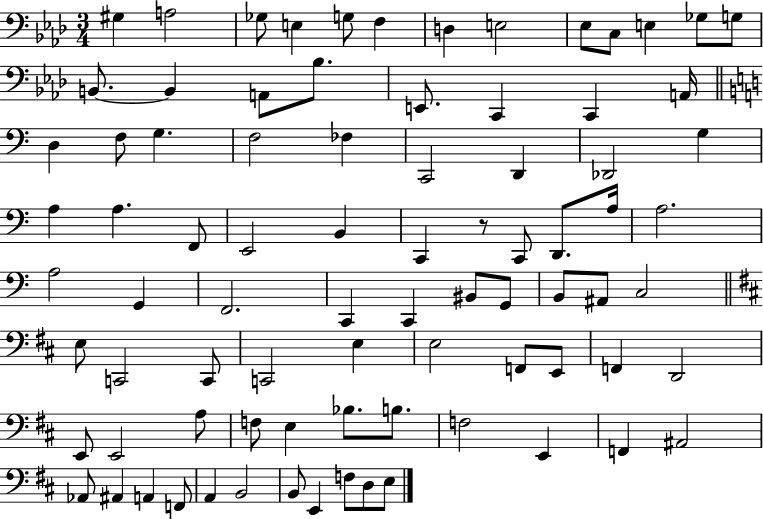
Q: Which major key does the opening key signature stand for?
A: Ab major